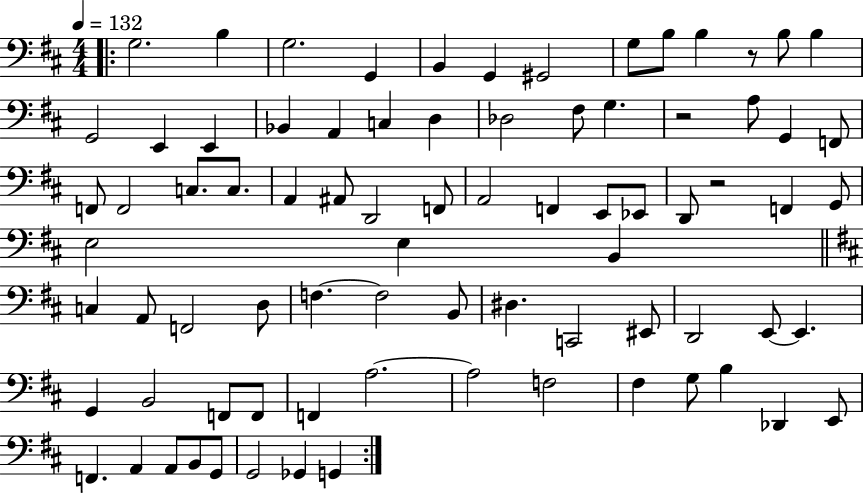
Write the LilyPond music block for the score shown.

{
  \clef bass
  \numericTimeSignature
  \time 4/4
  \key d \major
  \tempo 4 = 132
  \repeat volta 2 { \bar ".|:" g2. b4 | g2. g,4 | b,4 g,4 gis,2 | g8 b8 b4 r8 b8 b4 | \break g,2 e,4 e,4 | bes,4 a,4 c4 d4 | des2 fis8 g4. | r2 a8 g,4 f,8 | \break f,8 f,2 c8. c8. | a,4 ais,8 d,2 f,8 | a,2 f,4 e,8 ees,8 | d,8 r2 f,4 g,8 | \break e2 e4 b,4 | \bar "||" \break \key d \major c4 a,8 f,2 d8 | f4.~ f2 b,8 | dis4. c,2 eis,8 | d,2 e,8~ e,4. | \break g,4 b,2 f,8 f,8 | f,4 a2.~ | a2 f2 | fis4 g8 b4 des,4 e,8 | \break f,4. a,4 a,8 b,8 g,8 | g,2 ges,4 g,4 | }
}